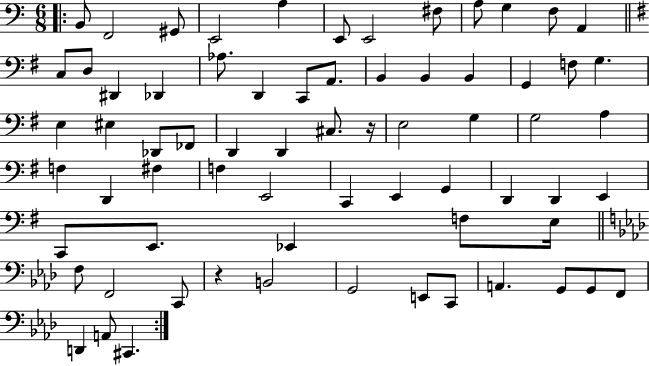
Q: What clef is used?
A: bass